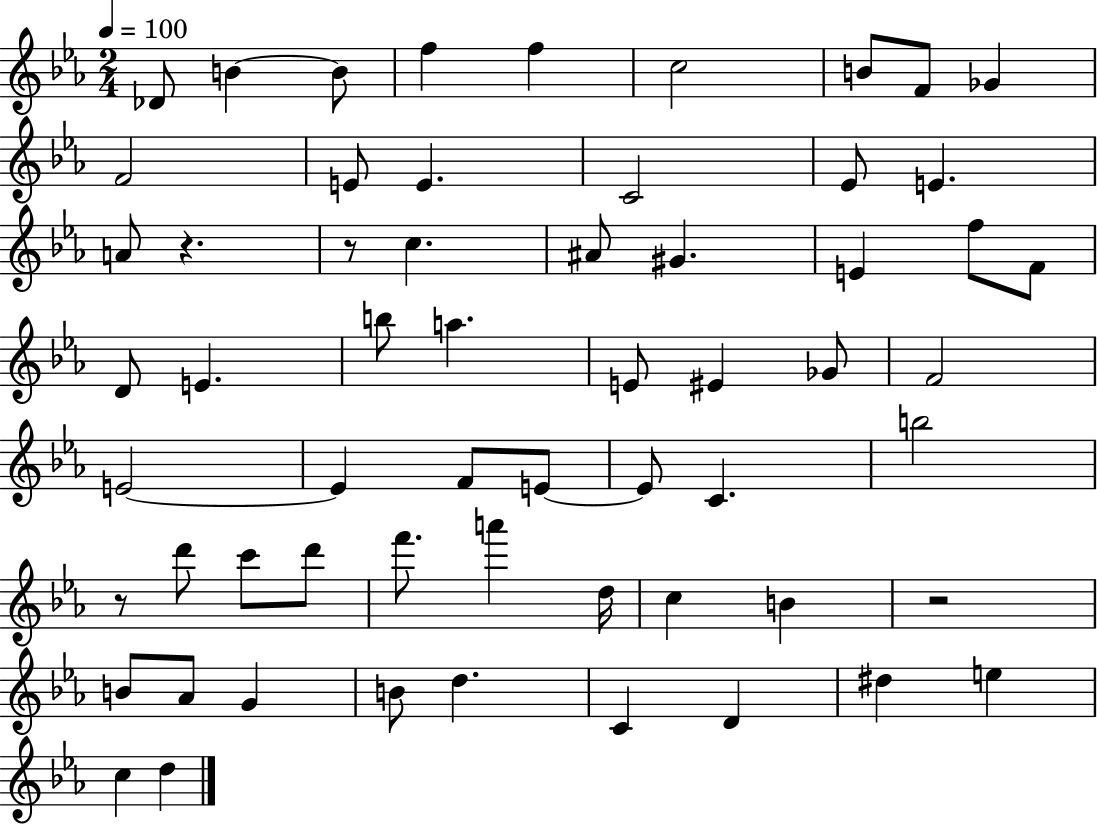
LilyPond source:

{
  \clef treble
  \numericTimeSignature
  \time 2/4
  \key ees \major
  \tempo 4 = 100
  des'8 b'4~ b'8 | f''4 f''4 | c''2 | b'8 f'8 ges'4 | \break f'2 | e'8 e'4. | c'2 | ees'8 e'4. | \break a'8 r4. | r8 c''4. | ais'8 gis'4. | e'4 f''8 f'8 | \break d'8 e'4. | b''8 a''4. | e'8 eis'4 ges'8 | f'2 | \break e'2~ | e'4 f'8 e'8~ | e'8 c'4. | b''2 | \break r8 d'''8 c'''8 d'''8 | f'''8. a'''4 d''16 | c''4 b'4 | r2 | \break b'8 aes'8 g'4 | b'8 d''4. | c'4 d'4 | dis''4 e''4 | \break c''4 d''4 | \bar "|."
}